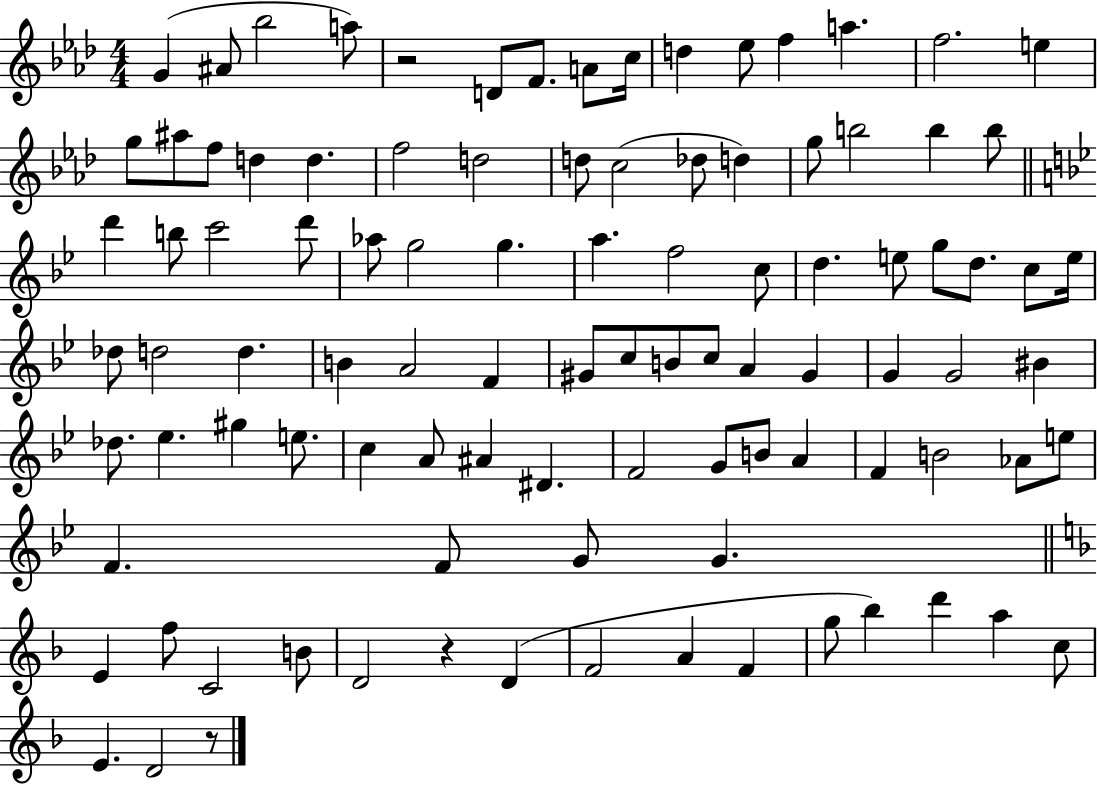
{
  \clef treble
  \numericTimeSignature
  \time 4/4
  \key aes \major
  g'4( ais'8 bes''2 a''8) | r2 d'8 f'8. a'8 c''16 | d''4 ees''8 f''4 a''4. | f''2. e''4 | \break g''8 ais''8 f''8 d''4 d''4. | f''2 d''2 | d''8 c''2( des''8 d''4) | g''8 b''2 b''4 b''8 | \break \bar "||" \break \key g \minor d'''4 b''8 c'''2 d'''8 | aes''8 g''2 g''4. | a''4. f''2 c''8 | d''4. e''8 g''8 d''8. c''8 e''16 | \break des''8 d''2 d''4. | b'4 a'2 f'4 | gis'8 c''8 b'8 c''8 a'4 gis'4 | g'4 g'2 bis'4 | \break des''8. ees''4. gis''4 e''8. | c''4 a'8 ais'4 dis'4. | f'2 g'8 b'8 a'4 | f'4 b'2 aes'8 e''8 | \break f'4. f'8 g'8 g'4. | \bar "||" \break \key f \major e'4 f''8 c'2 b'8 | d'2 r4 d'4( | f'2 a'4 f'4 | g''8 bes''4) d'''4 a''4 c''8 | \break e'4. d'2 r8 | \bar "|."
}